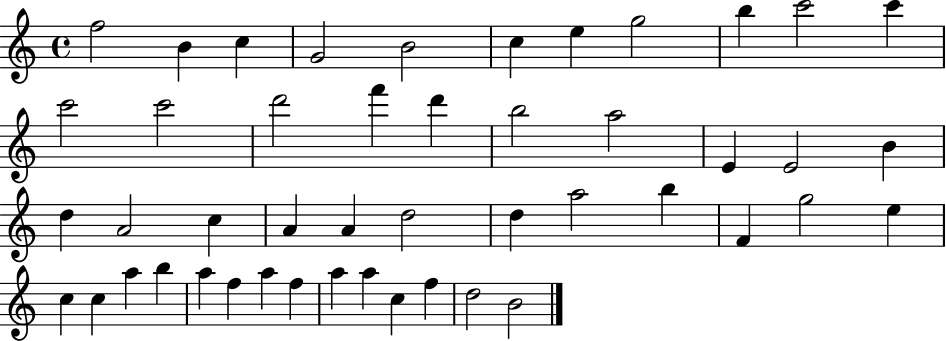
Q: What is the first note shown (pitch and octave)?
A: F5